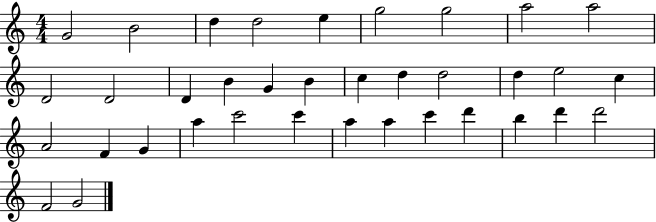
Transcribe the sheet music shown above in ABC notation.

X:1
T:
M:4/4
L:1/8
K:C
G4 B4 | d2 d4 e2 | g4 g4 | a4 a4 |
D4 D4 | D2 B2 G2 B2 | c2 d2 d4 | d2 e4 c2 |
A4 F2 G2 | a2 c'4 c'2 | a2 a2 c'2 d'2 | b2 d'2 d'4 |
F4 G4 |]